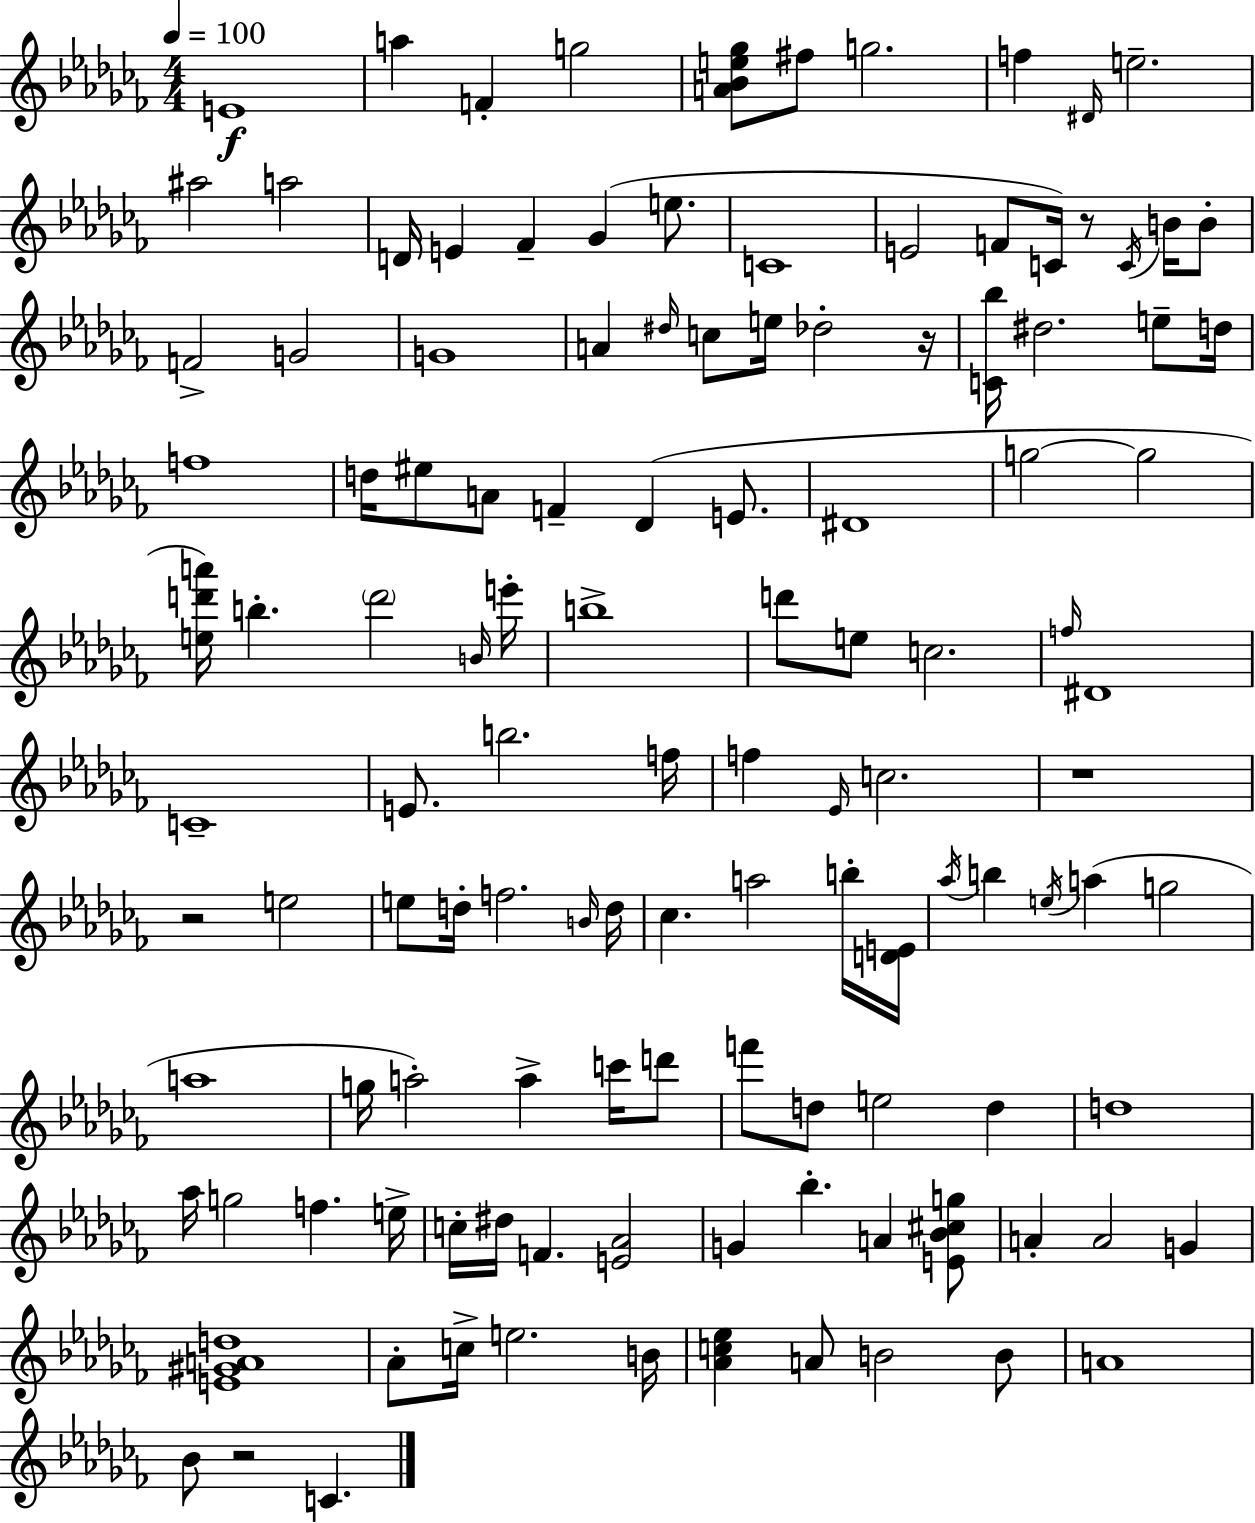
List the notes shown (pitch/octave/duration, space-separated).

E4/w A5/q F4/q G5/h [A4,Bb4,E5,Gb5]/e F#5/e G5/h. F5/q {D#4/s} E5/h. A#5/h A5/h D4/s E4/q Fb4/q Gb4/q E5/e. C4/w E4/h F4/e C4/s R/e {C4/s} B4/s B4/e F4/h G4/h G4/w A4/q {D#5/s} C5/e E5/s Db5/h R/s [C4,Bb5]/s D#5/h. E5/e D5/s F5/w D5/s E#5/e A4/e F4/q Db4/q E4/e. D#4/w G5/h G5/h [E5,D6,A6]/s B5/q. D6/h {B4/s} E6/s B5/w D6/e E5/e C5/h. {F5/s} D#4/w C4/w E4/e. B5/h. F5/s F5/q {Eb4/s} C5/h. R/w R/h E5/h E5/e D5/s F5/h. {B4/s} D5/s Cb5/q. A5/h B5/s [D4,E4]/s {Ab5/s} B5/q {E5/s} A5/q G5/h A5/w G5/s A5/h A5/q C6/s D6/e F6/e D5/e E5/h D5/q D5/w Ab5/s G5/h F5/q. E5/s C5/s D#5/s F4/q. [E4,Ab4]/h G4/q Bb5/q. A4/q [E4,Bb4,C#5,G5]/e A4/q A4/h G4/q [E4,G#4,A4,D5]/w Ab4/e C5/s E5/h. B4/s [Ab4,C5,Eb5]/q A4/e B4/h B4/e A4/w Bb4/e R/h C4/q.